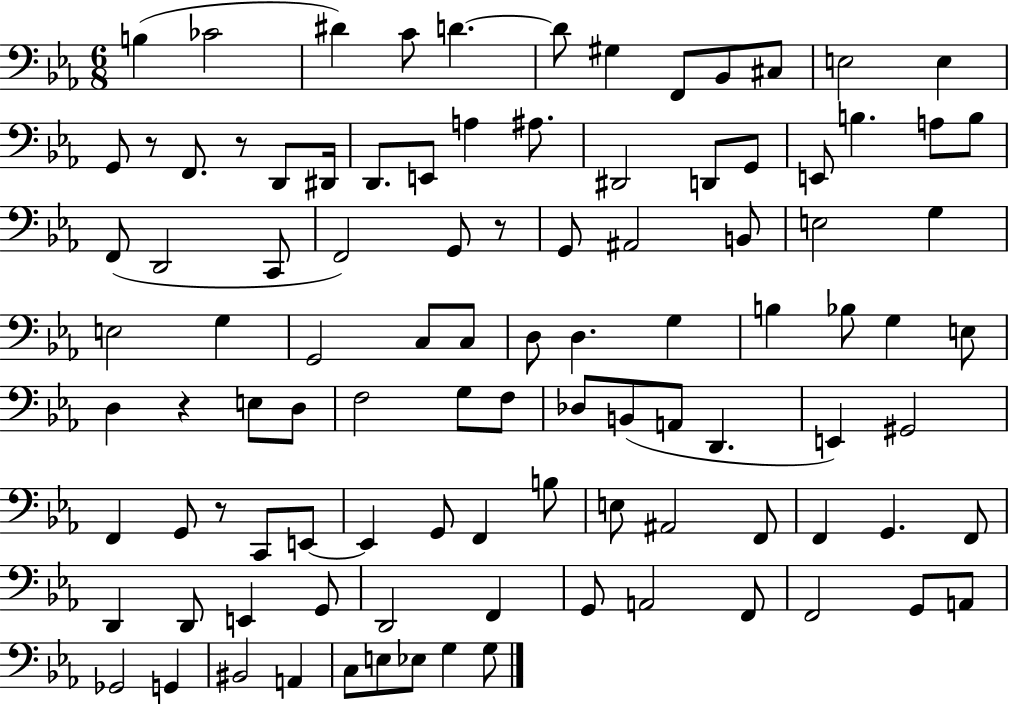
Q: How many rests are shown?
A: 5